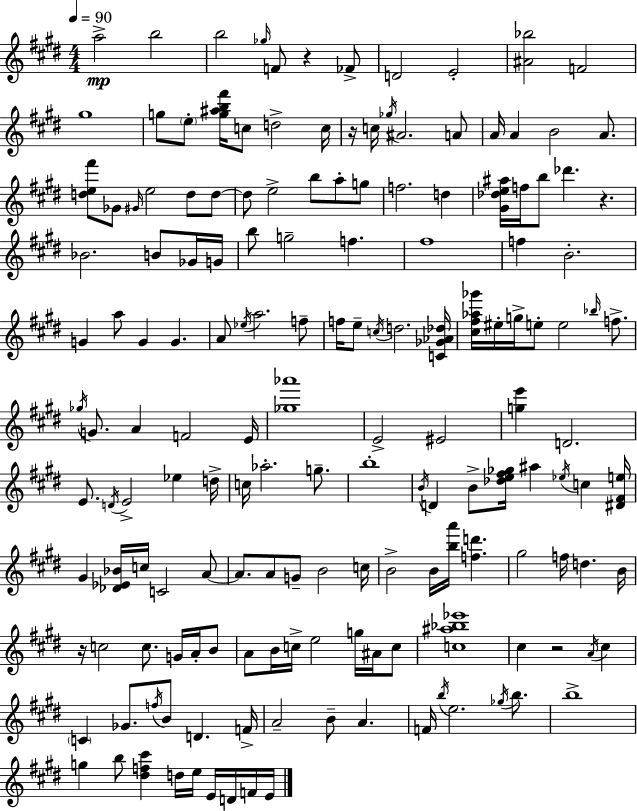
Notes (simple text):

A5/h B5/h B5/h {Gb5/s} F4/e R/q Fb4/e D4/h E4/h [A#4,Bb5]/h F4/h G#5/w G5/e E5/e [G5,A#5,B5,F#6]/s C5/e D5/h C5/s R/s C5/s {Gb5/s} A#4/h. A4/e A4/s A4/q B4/h A4/e. [D5,E5,F#6]/e Gb4/e {G#4/s} E5/h D5/e D5/e D5/e E5/h B5/e A5/e G5/e F5/h. D5/q [G#4,Db5,E5,A#5]/s F5/s B5/e Db6/q. R/q. Bb4/h. B4/e Gb4/s G4/s B5/e G5/h F5/q. F#5/w F5/q B4/h. G4/q A5/e G4/q G4/q. A4/e {Eb5/s} A5/h. F5/e F5/s E5/e {C5/s} D5/h. [C4,Gb4,Ab4,Db5]/s [C#5,F#5,Ab5,Gb6]/s E#5/s G5/s E5/e E5/h {Bb5/s} F5/e. {Gb5/s} G4/e. A4/q F4/h E4/s [Gb5,Ab6]/w E4/h E#4/h [G5,E6]/q D4/h. E4/e. {D4/s} E4/h Eb5/q D5/s C5/s Ab5/h. G5/e. B5/w {B4/s} D4/q B4/e [Db5,E5,F#5,Gb5]/s A#5/q {Eb5/s} C5/q [D#4,F#4,E5]/s G#4/q [Db4,Eb4,Bb4]/s C5/s C4/h A4/e A4/e. A4/e G4/e B4/h C5/s B4/h B4/s [B5,A6]/s [F5,D6]/q. G#5/h F5/s D5/q. B4/s R/s C5/h C5/e. G4/s A4/s B4/e A4/e B4/s C5/s E5/h G5/s A#4/s C5/e [C5,A#5,Bb5,Eb6]/w C#5/q R/h {A4/s} C#5/q C4/q Gb4/e. {F5/s} B4/e D4/q. F4/s A4/h B4/e A4/q. F4/s {B5/s} E5/h. {Gb5/s} B5/e. B5/w G5/q B5/e [D#5,F5,C#6]/q D5/s E5/s E4/s D4/s F4/s E4/s